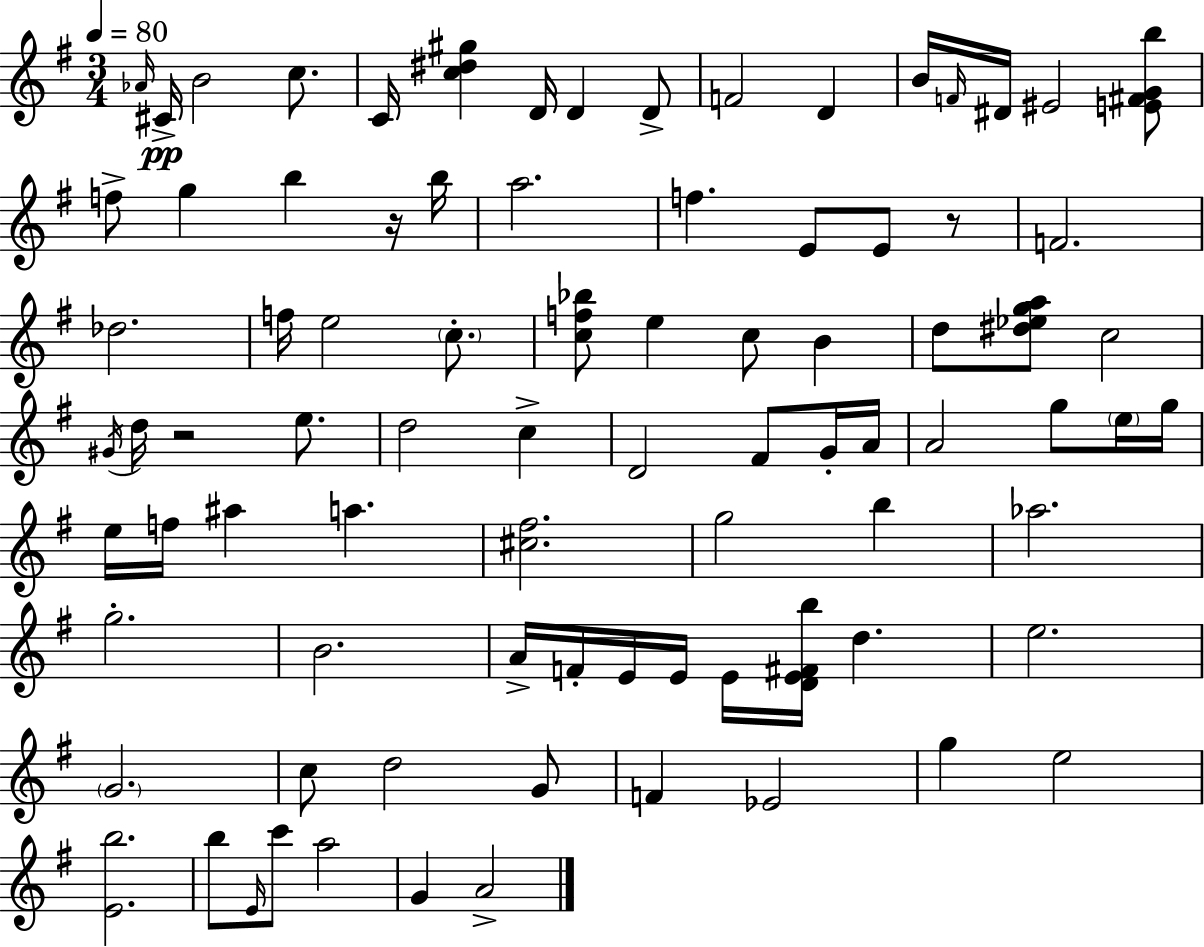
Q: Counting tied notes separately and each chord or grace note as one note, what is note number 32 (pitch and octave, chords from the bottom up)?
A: C5